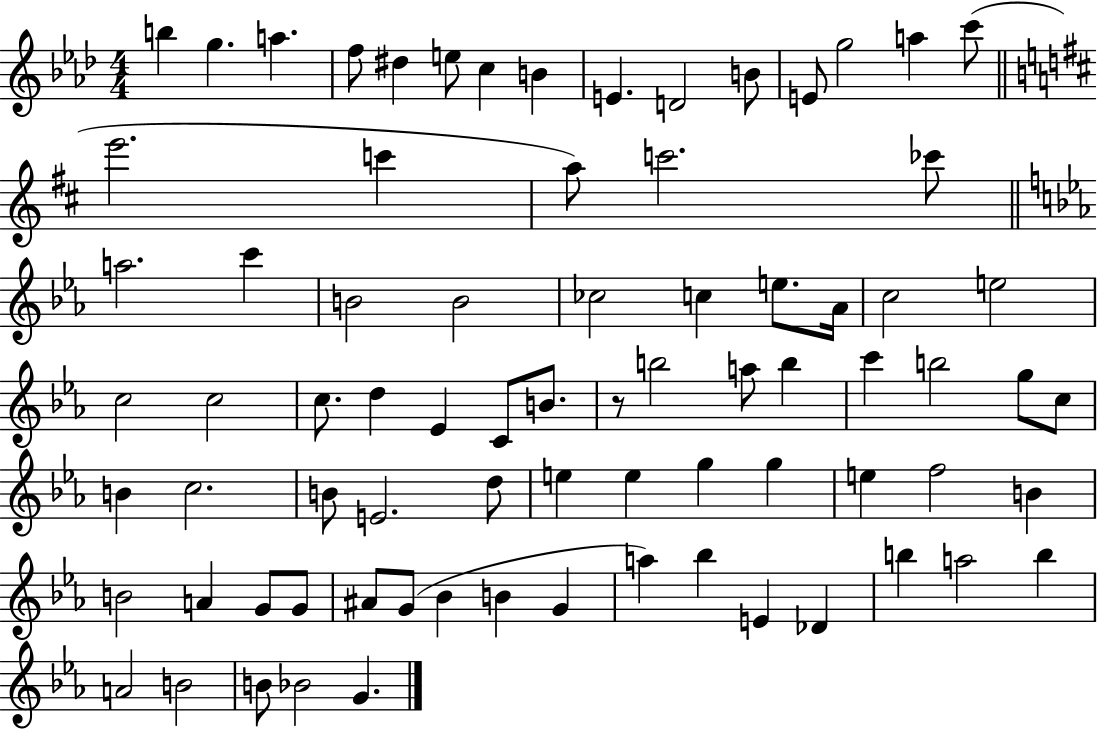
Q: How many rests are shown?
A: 1